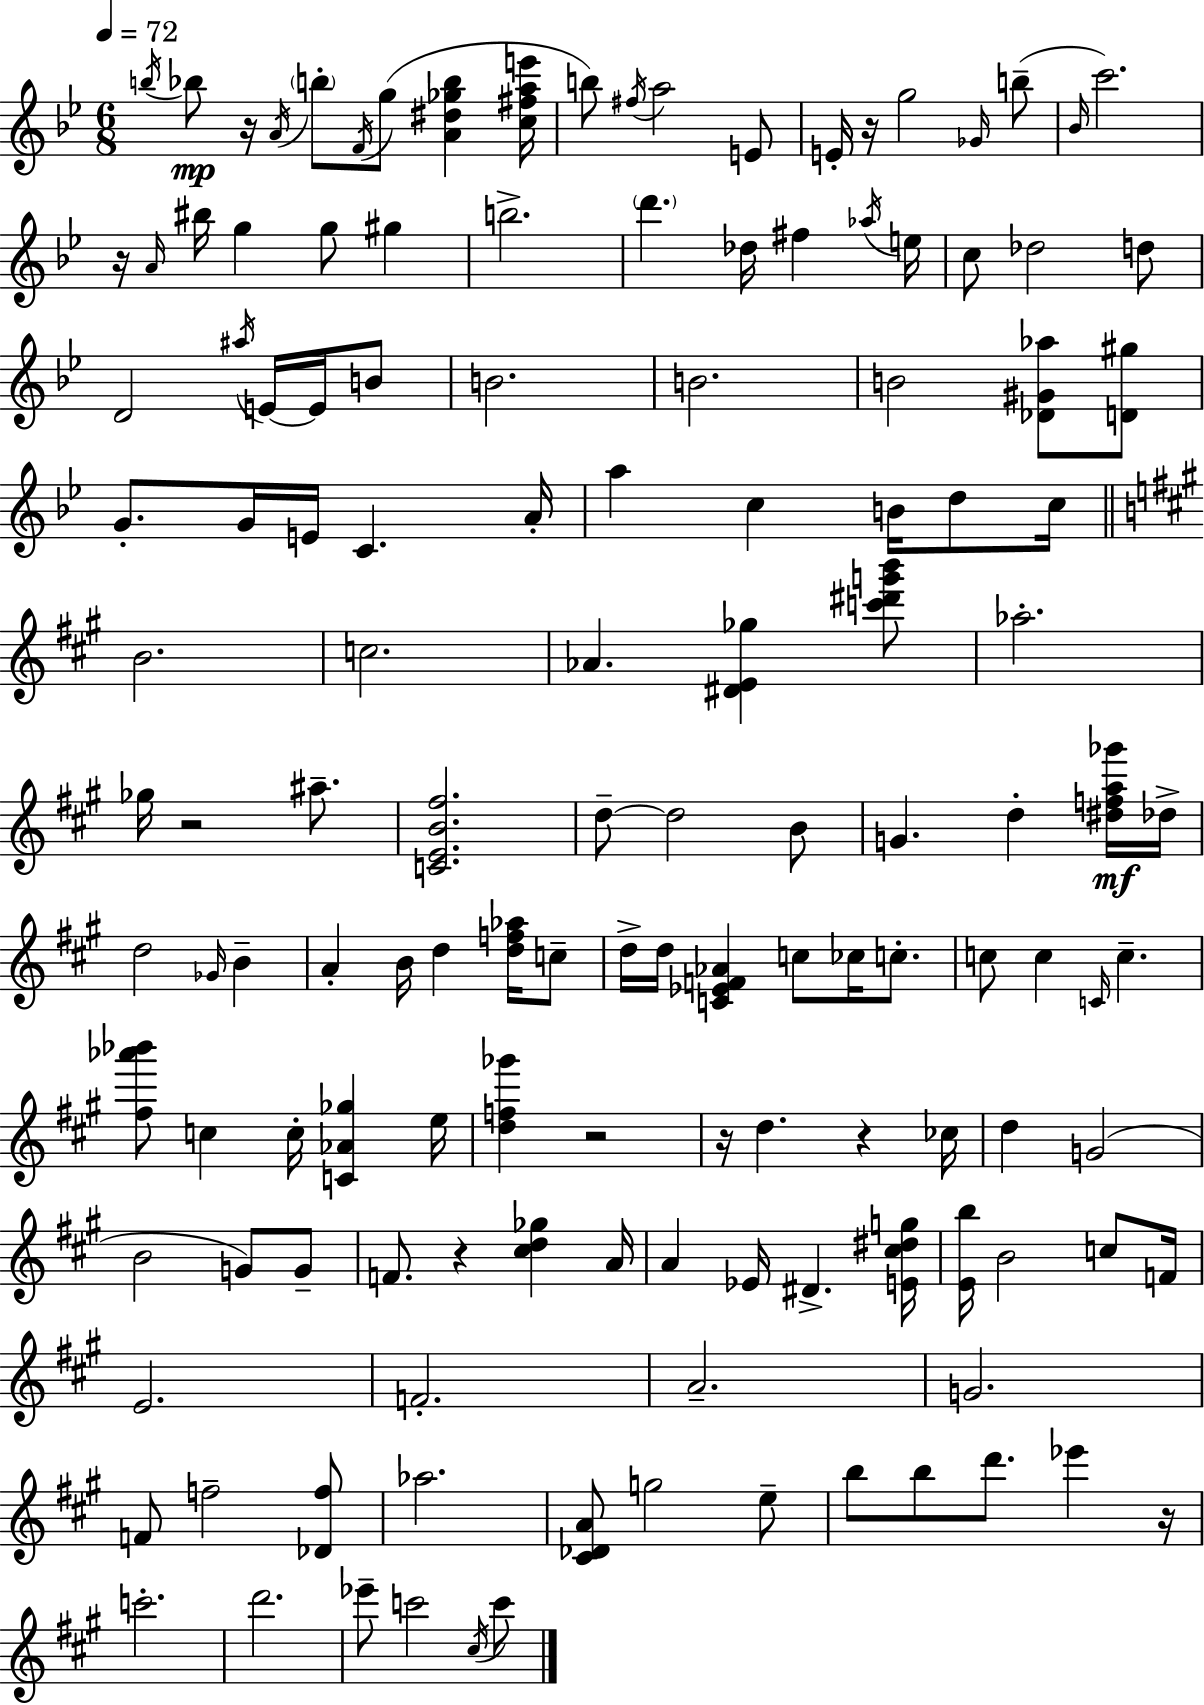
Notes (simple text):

{B5/s} Bb5/e R/s {A4/s} B5/e {F4/s} G5/e [A4,D#5,Gb5,B5]/q [C5,F#5,A5,E6]/s B5/e {F#5/s} A5/h E4/e E4/s R/s G5/h {Gb4/s} B5/e {Bb4/s} C6/h. R/s {A4/s} B#5/s G5/q G5/e G#5/q B5/h. D6/q. Db5/s F#5/q {Ab5/s} E5/s C5/e Db5/h D5/e D4/h {A#5/s} E4/s E4/s B4/e B4/h. B4/h. B4/h [Db4,G#4,Ab5]/e [D4,G#5]/e G4/e. G4/s E4/s C4/q. A4/s A5/q C5/q B4/s D5/e C5/s B4/h. C5/h. Ab4/q. [D#4,E4,Gb5]/q [C6,D#6,G6,B6]/e Ab5/h. Gb5/s R/h A#5/e. [C4,E4,B4,F#5]/h. D5/e D5/h B4/e G4/q. D5/q [D#5,F5,A5,Gb6]/s Db5/s D5/h {Gb4/s} B4/q A4/q B4/s D5/q [D5,F5,Ab5]/s C5/e D5/s D5/s [C4,Eb4,F4,Ab4]/q C5/e Cb5/s C5/e. C5/e C5/q {C4/s} C5/q. [F#5,Ab6,Bb6]/e C5/q C5/s [C4,Ab4,Gb5]/q E5/s [D5,F5,Gb6]/q R/h R/s D5/q. R/q Cb5/s D5/q G4/h B4/h G4/e G4/e F4/e. R/q [C#5,D5,Gb5]/q A4/s A4/q Eb4/s D#4/q. [E4,C#5,D#5,G5]/s [E4,B5]/s B4/h C5/e F4/s E4/h. F4/h. A4/h. G4/h. F4/e F5/h [Db4,F5]/e Ab5/h. [C#4,Db4,A4]/e G5/h E5/e B5/e B5/e D6/e. Eb6/q R/s C6/h. D6/h. Eb6/e C6/h {C#5/s} C6/e